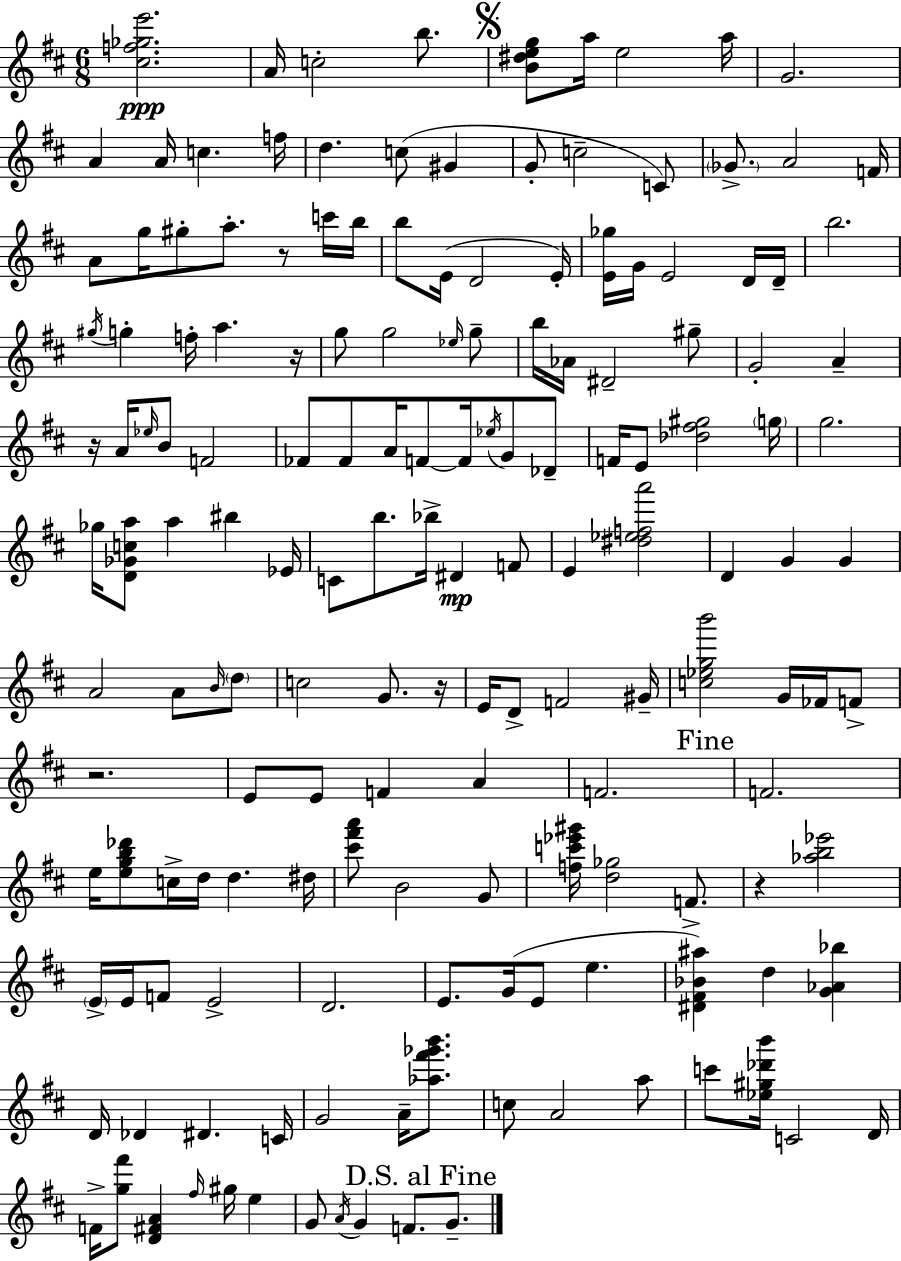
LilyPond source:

{
  \clef treble
  \numericTimeSignature
  \time 6/8
  \key d \major
  <cis'' f'' ges'' e'''>2.\ppp | a'16 c''2-. b''8. | \mark \markup { \musicglyph "scripts.segno" } <b' dis'' e'' g''>8 a''16 e''2 a''16 | g'2. | \break a'4 a'16 c''4. f''16 | d''4. c''8( gis'4 | g'8-. c''2-- c'8) | \parenthesize ges'8.-> a'2 f'16 | \break a'8 g''16 gis''8-. a''8.-. r8 c'''16 b''16 | b''8 e'16( d'2 e'16-.) | <e' ges''>16 g'16 e'2 d'16 d'16-- | b''2. | \break \acciaccatura { gis''16 } g''4-. f''16-. a''4. r16 | g''8 g''2 \grace { ees''16 } g''8-- | b''16 aes'16 dis'2-- gis''8-- | g'2-. a'4-- | \break r16 a'16 \grace { ees''16 } b'8 f'2 | fes'8 fes'8 a'16 f'8~ f'16 \acciaccatura { ees''16 } g'8 des'8-- | f'16 e'8 <des'' fis'' gis''>2 \parenthesize g''16 | g''2. | \break ges''16 <d' ges' c'' a''>8 a''4 bis''4 ees'16 | c'8 b''8. bes''16-> dis'4\mp f'8 | e'4 <dis'' ees'' f'' a'''>2 | d'4 g'4 g'4 | \break a'2 a'8 \grace { b'16 } \parenthesize d''8 | c''2 g'8. r16 | e'16 d'8-> f'2 gis'16-- | <c'' ees'' g'' b'''>2 g'16 fes'16 f'8-> | \break r2. | e'8 e'8 f'4 a'4 | f'2. | \once \override Score.RehearsalMark.break-visibility = #begin-of-line-invisible \once \override Score.RehearsalMark.self-alignment-X = #RIGHT \mark "Fine" f'2. | \break e''16 <e'' g'' b'' des'''>8 c''16-> d''16 d''4. dis''16 | <cis''' fis''' a'''>8 b'2 g'8 | <f'' c''' ees''' gis'''>16 <d'' ges''>2 f'8.-> | r4 <aes'' b'' ees'''>2 | \break \parenthesize e'16-> e'16 f'8 e'2-> | d'2. | e'8. g'16( e'8 e''4. | <dis' fis' bes' ais''>4) d''4 <g' aes' bes''>4 | \break d'16 des'4 dis'4. c'16 | g'2 a'16-- <aes'' fis''' ges''' b'''>8. | c''8 a'2 a''8 | c'''8 <ees'' gis'' des''' b'''>16 c'2 d'16 | \break f'16-> <g'' fis'''>8 <d' fis' a'>4 \grace { fis''16 } gis''16 e''4 | g'8 \acciaccatura { a'16 } g'4 f'8. g'8.-- | \once \override Score.RehearsalMark.break-visibility = #begin-of-line-invisible \once \override Score.RehearsalMark.self-alignment-X = #RIGHT \mark "D.S. al Fine" \bar "|."
}